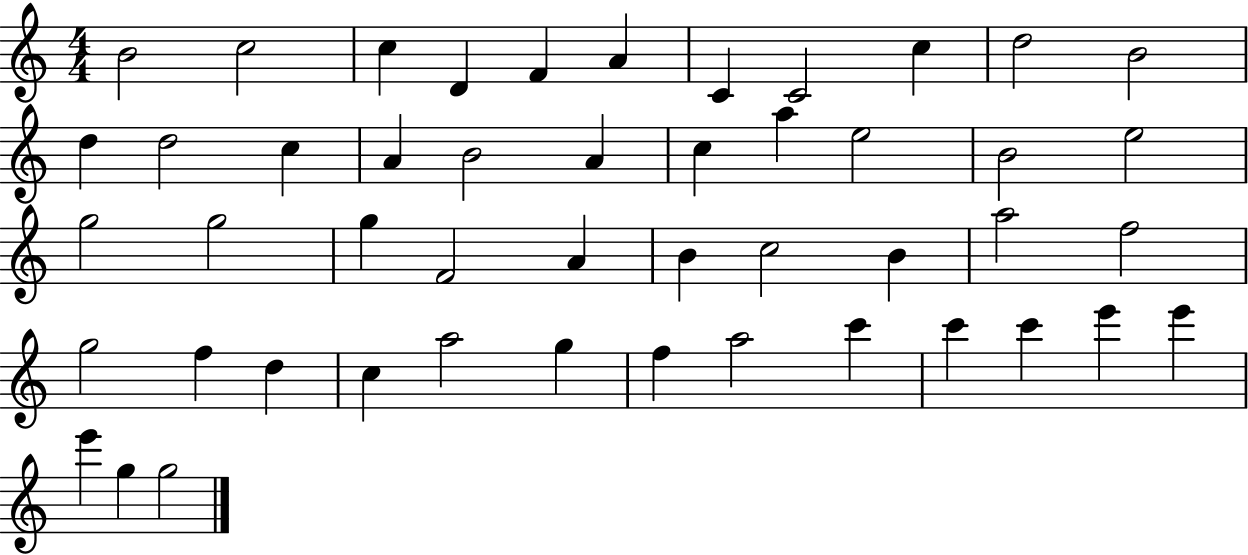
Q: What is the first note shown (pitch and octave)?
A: B4